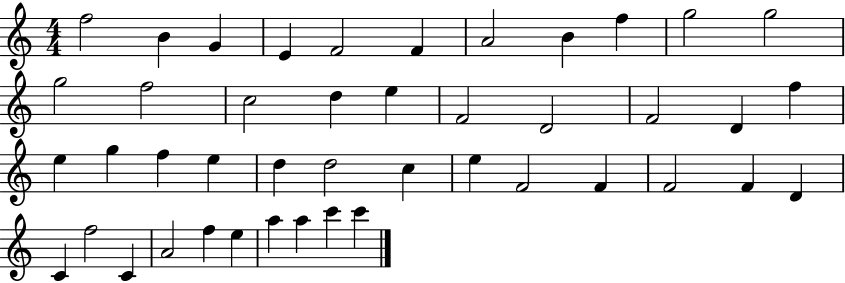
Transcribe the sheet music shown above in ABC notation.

X:1
T:
M:4/4
L:1/8
K:C
f4 B2 G2 | E2 F4 F2 | A4 B2 f2 | g4 g4 |
g4 f4 | c4 d2 e2 | F4 D4 | F4 D2 f2 |
e2 g2 f2 e2 | d2 d4 c2 | e2 F4 F2 | F4 F2 D2 |
C2 f4 C2 | A4 f2 e2 | a2 a2 c'2 c'2 |]